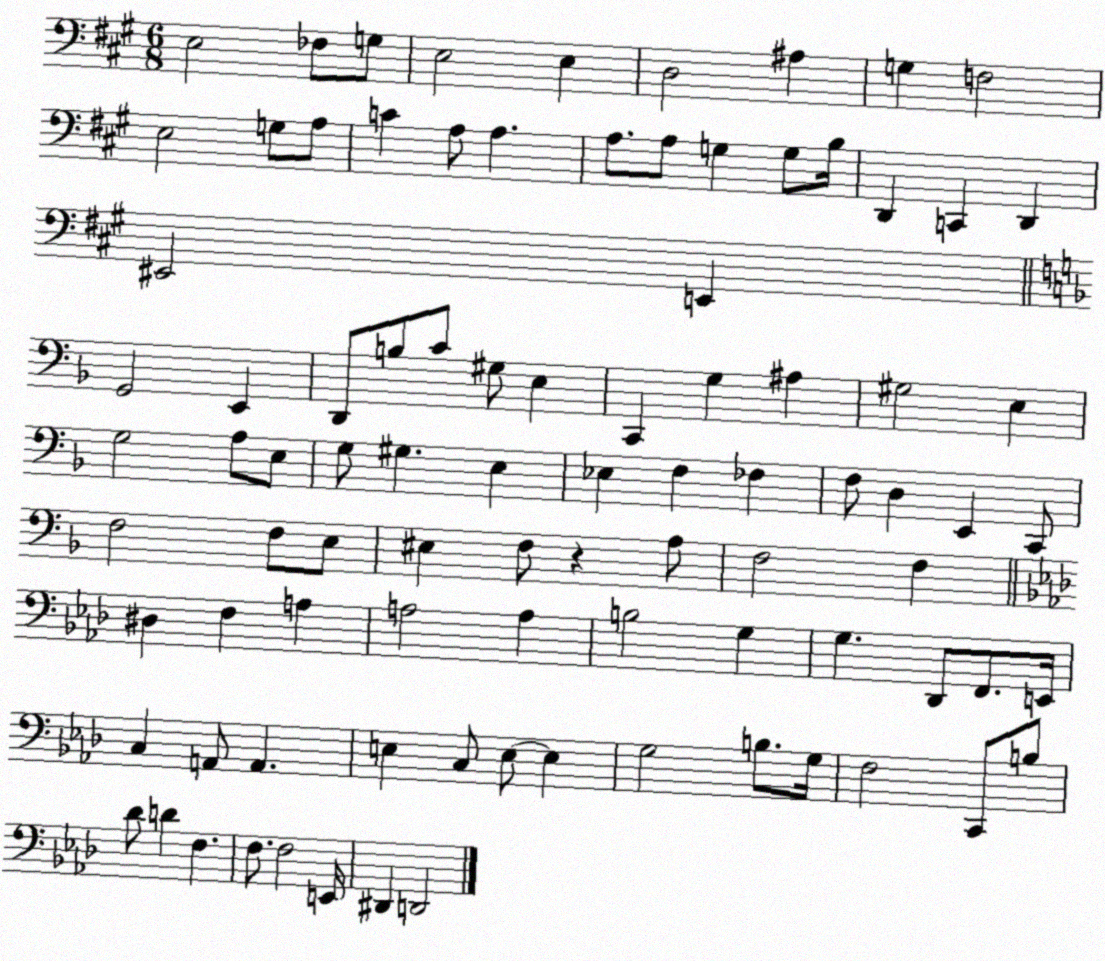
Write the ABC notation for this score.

X:1
T:
M:6/8
L:1/8
K:A clef=bass
E,4 _F, =G, | E,4 E,2 | D,4 ^A,2 | =G,2 =F,4 |
E,4 =G, A, | =C2 A, A,3 | A,3/2 A, =G,2 =G, B,/2 | D,,2 =C,,2 D,,2 |
^E,,4 =E,,2 ||
K:Dm clef=bass
G,,4 E,,2 | D,, =B, C ^G, E,2 | C,,2 G,2 ^A,2 | ^G,4 E,2 |
G,4 A, E, | G, ^G,3 E,2 | _E,2 F,2 _F,2 | F, D,2 E,,2 C,, |
F,4 F, E, | ^E,2 F, z2 A, | F,4 F,2 ||
K:Ab clef=bass
^D,2 F,2 =A,2 | =A,4 =A,2 | =B,4 G,2 | G,3 D,, F,,3/2 =E,,/2 |
C,2 =A,, =A,,3 | =E,2 C, =E,- =E,2 | G,4 =B,3/2 G,/2 | F,4 C,, =B, |
D =D2 F,3 | F,3/2 F,4 =E,,/2 | ^D,,2 =D,,4 |]